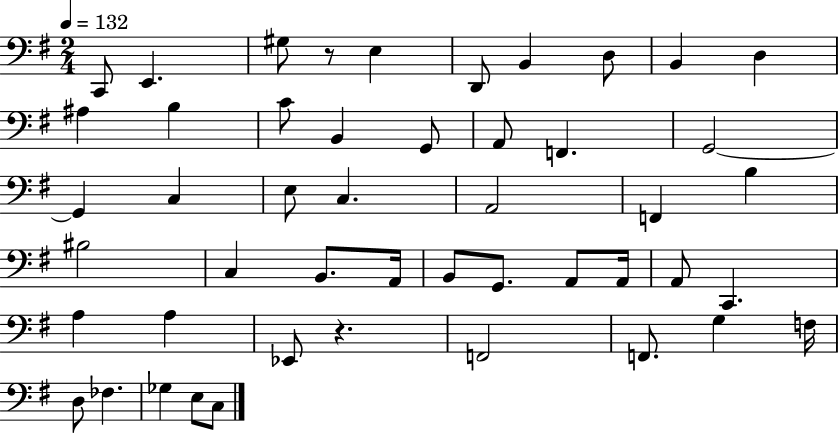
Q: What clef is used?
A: bass